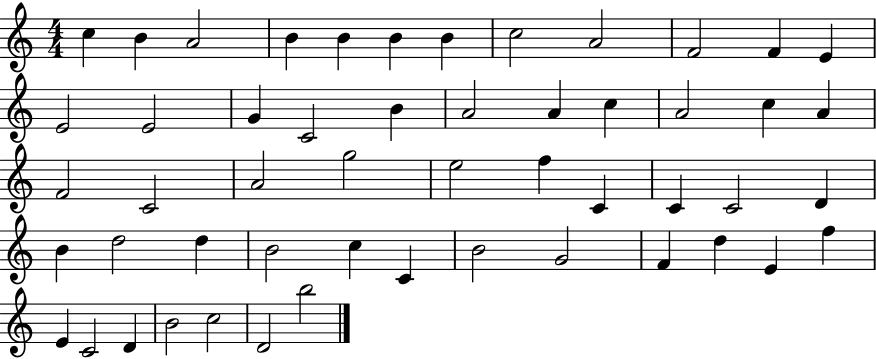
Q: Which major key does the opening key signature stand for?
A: C major